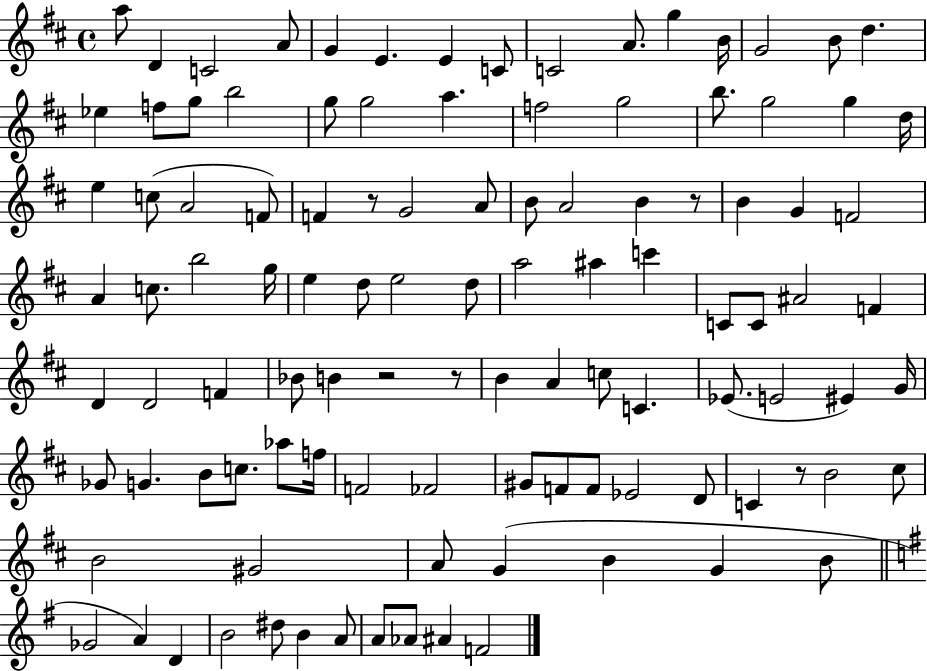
X:1
T:
M:C
L:1/8
K:D
a D2 =C4 A | G2 E3 E2 =C | =C4 A3/2 g2 B/2 | G4 B d3 |
_e2 =f g b4 | g g4 a3 | =f4 g4 | b3/2 g4 g2 d/2 |
e2 (=c A4 =F) | =F2 z G4 A | B A4 B2 z | B2 G2 =F4 |
A2 =c3/2 b4 g/2 | e2 d e4 d | a4 ^a2 =c'2 | =C =C ^A4 =F2 |
D2 D4 =F2 | _B =B2 z4 z | B2 A2 =c =C3 | (_E3/2 =E4 ^E2) G/2 |
_G =G3 B =c3/2 _a =f/2 | =F4 _F4 | ^G =F =F _E4 D | =C2 z B4 ^c |
B4 ^G4 | A (G2 B2 G2 B ||
K:G
_G4 A2) D2 | B4 ^d B2 A | A _A ^A2 =F4 |]